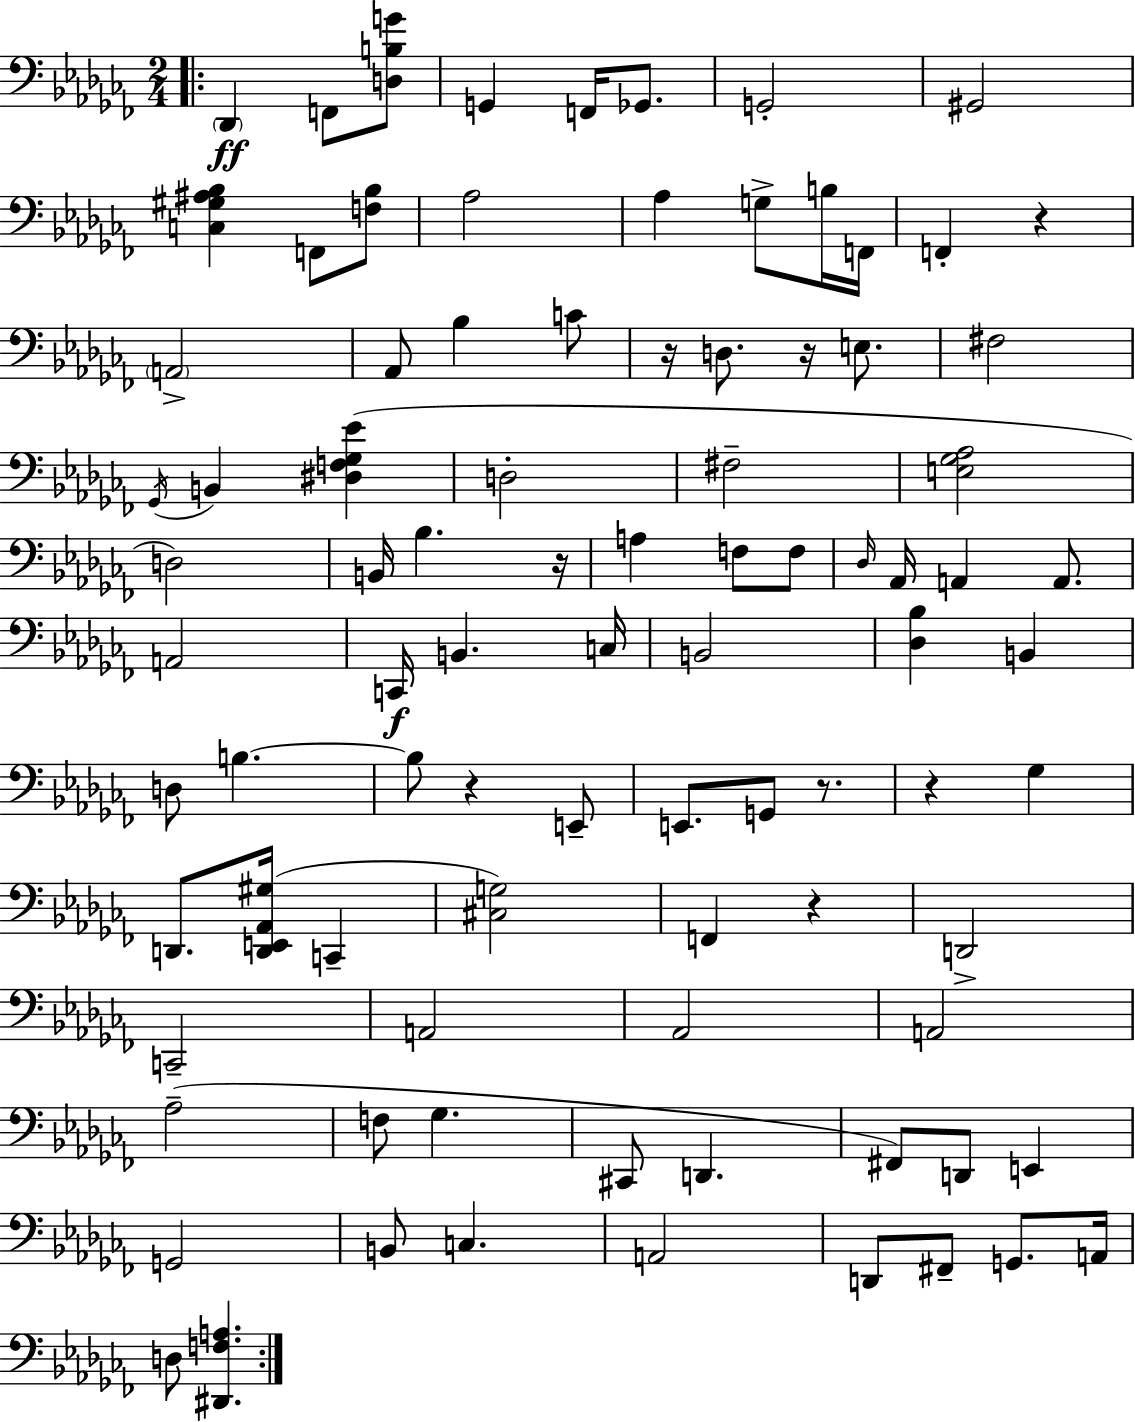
{
  \clef bass
  \numericTimeSignature
  \time 2/4
  \key aes \minor
  \repeat volta 2 { \bar ".|:" \parenthesize des,4\ff f,8 <d b g'>8 | g,4 f,16 ges,8. | g,2-. | gis,2 | \break <c gis ais bes>4 f,8 <f bes>8 | aes2 | aes4 g8-> b16 f,16 | f,4-. r4 | \break \parenthesize a,2-> | aes,8 bes4 c'8 | r16 d8. r16 e8. | fis2 | \break \acciaccatura { ges,16 } b,4 <dis f ges ees'>4( | d2-. | fis2-- | <e ges aes>2 | \break d2) | b,16 bes4. r16 | a4 f8 f8 | \grace { des16 } aes,16 a,4 a,8. | \break a,2 | c,16\f b,4. c16 | b,2 | <des bes>4 b,4 | \break d8 b4.~ | b8 r4 e,8-- | e,8. g,8 r8. | r4 ges4 | \break d,8. <d, e, aes, gis>16( c,4-- | <cis g>2) | f,4 r4 | d,2-> | \break c,2-- | a,2 | aes,2 | a,2 | \break aes2--( | f8 ges4. | cis,8 d,4. | fis,8) d,8 e,4 | \break g,2 | b,8 c4. | a,2 | d,8 fis,8-- g,8. a,16 | \break d8 <dis, f a>4. | }
}